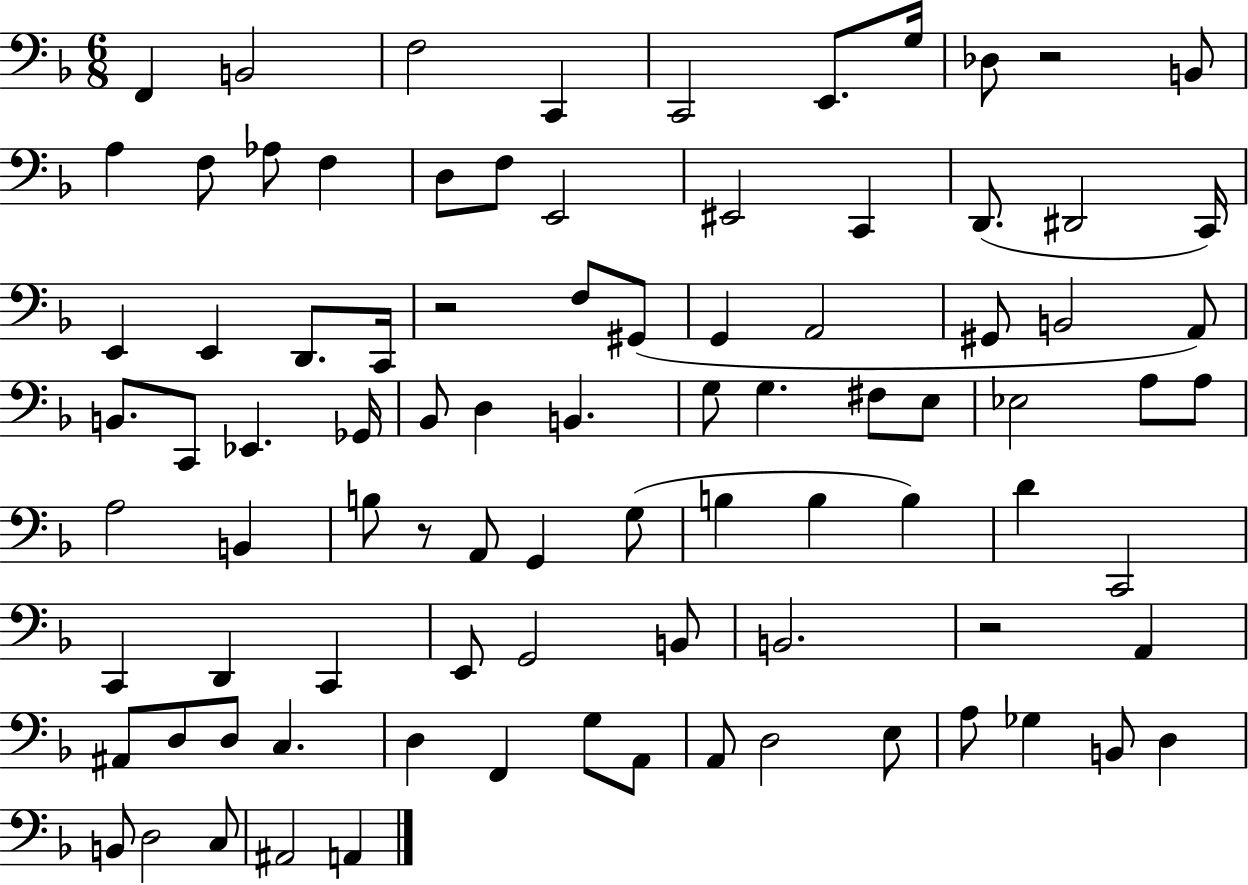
F2/q B2/h F3/h C2/q C2/h E2/e. G3/s Db3/e R/h B2/e A3/q F3/e Ab3/e F3/q D3/e F3/e E2/h E#2/h C2/q D2/e. D#2/h C2/s E2/q E2/q D2/e. C2/s R/h F3/e G#2/e G2/q A2/h G#2/e B2/h A2/e B2/e. C2/e Eb2/q. Gb2/s Bb2/e D3/q B2/q. G3/e G3/q. F#3/e E3/e Eb3/h A3/e A3/e A3/h B2/q B3/e R/e A2/e G2/q G3/e B3/q B3/q B3/q D4/q C2/h C2/q D2/q C2/q E2/e G2/h B2/e B2/h. R/h A2/q A#2/e D3/e D3/e C3/q. D3/q F2/q G3/e A2/e A2/e D3/h E3/e A3/e Gb3/q B2/e D3/q B2/e D3/h C3/e A#2/h A2/q